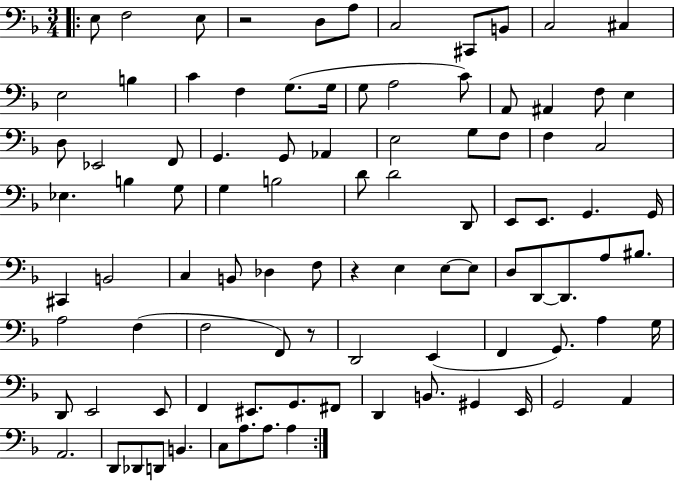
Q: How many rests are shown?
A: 3